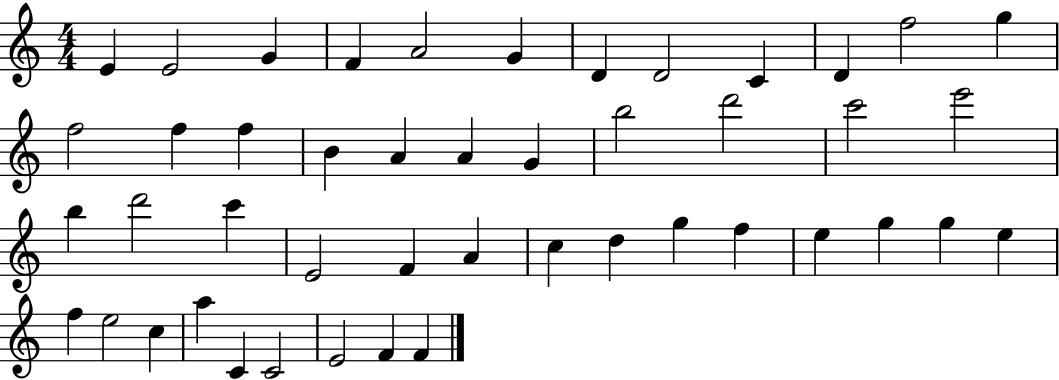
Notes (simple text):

E4/q E4/h G4/q F4/q A4/h G4/q D4/q D4/h C4/q D4/q F5/h G5/q F5/h F5/q F5/q B4/q A4/q A4/q G4/q B5/h D6/h C6/h E6/h B5/q D6/h C6/q E4/h F4/q A4/q C5/q D5/q G5/q F5/q E5/q G5/q G5/q E5/q F5/q E5/h C5/q A5/q C4/q C4/h E4/h F4/q F4/q